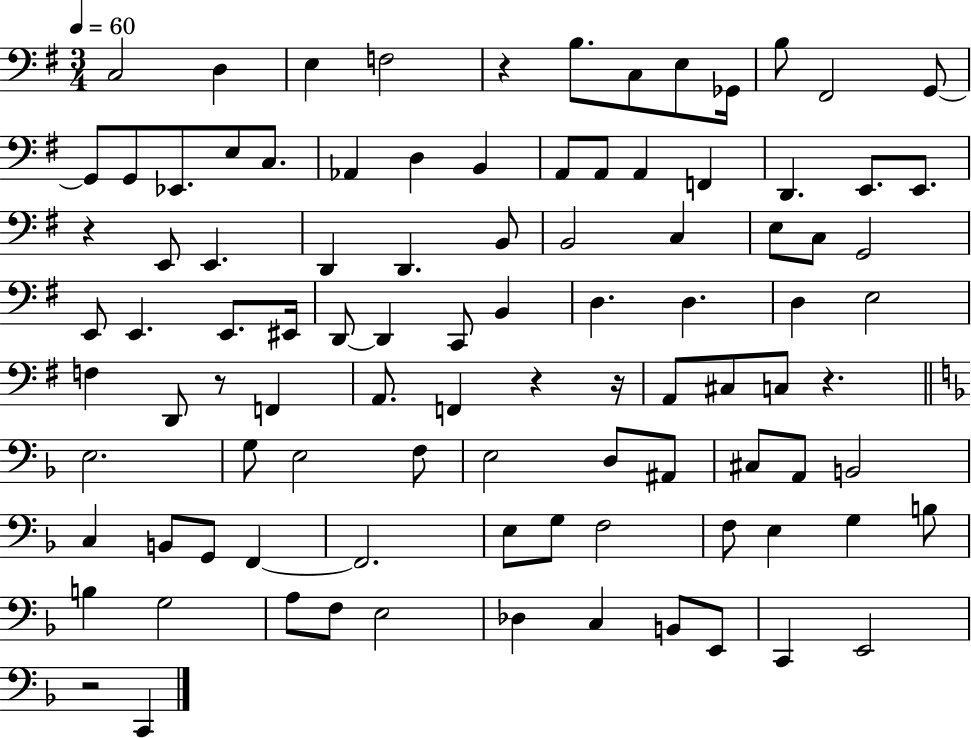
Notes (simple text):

C3/h D3/q E3/q F3/h R/q B3/e. C3/e E3/e Gb2/s B3/e F#2/h G2/e G2/e G2/e Eb2/e. E3/e C3/e. Ab2/q D3/q B2/q A2/e A2/e A2/q F2/q D2/q. E2/e. E2/e. R/q E2/e E2/q. D2/q D2/q. B2/e B2/h C3/q E3/e C3/e G2/h E2/e E2/q. E2/e. E#2/s D2/e D2/q C2/e B2/q D3/q. D3/q. D3/q E3/h F3/q D2/e R/e F2/q A2/e. F2/q R/q R/s A2/e C#3/e C3/e R/q. E3/h. G3/e E3/h F3/e E3/h D3/e A#2/e C#3/e A2/e B2/h C3/q B2/e G2/e F2/q F2/h. E3/e G3/e F3/h F3/e E3/q G3/q B3/e B3/q G3/h A3/e F3/e E3/h Db3/q C3/q B2/e E2/e C2/q E2/h R/h C2/q